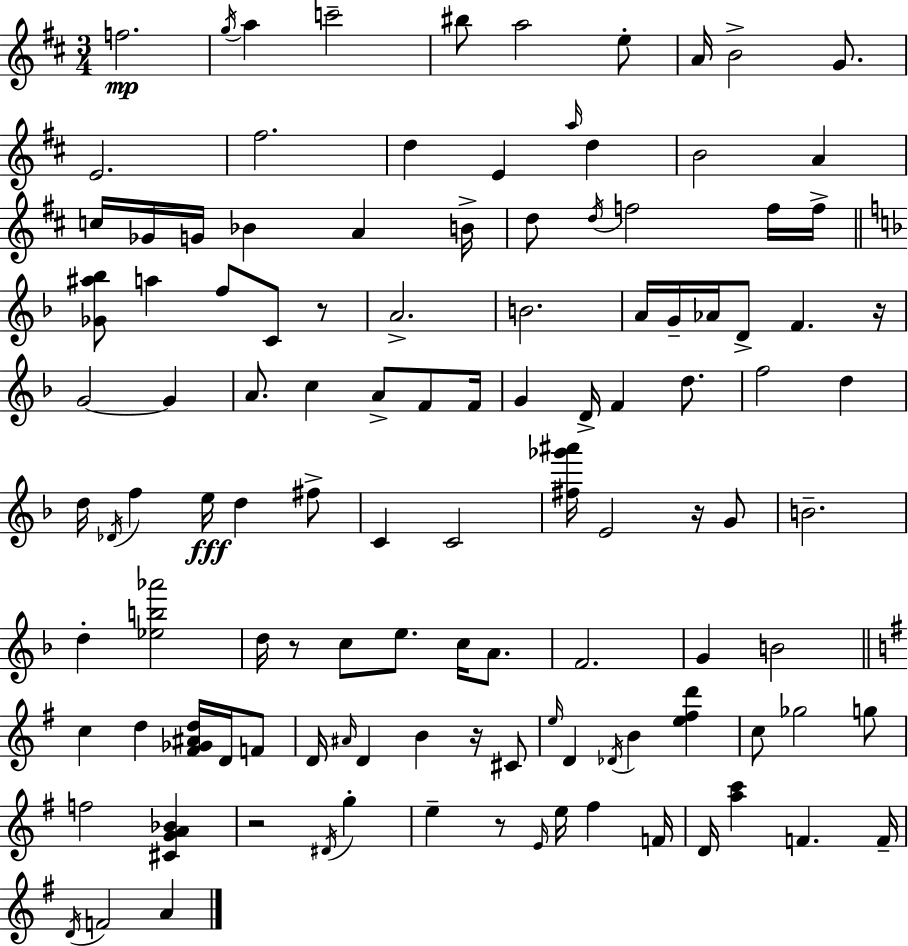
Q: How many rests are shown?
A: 7